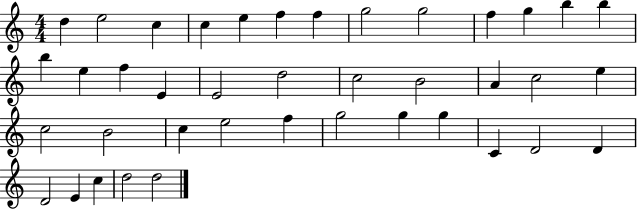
{
  \clef treble
  \numericTimeSignature
  \time 4/4
  \key c \major
  d''4 e''2 c''4 | c''4 e''4 f''4 f''4 | g''2 g''2 | f''4 g''4 b''4 b''4 | \break b''4 e''4 f''4 e'4 | e'2 d''2 | c''2 b'2 | a'4 c''2 e''4 | \break c''2 b'2 | c''4 e''2 f''4 | g''2 g''4 g''4 | c'4 d'2 d'4 | \break d'2 e'4 c''4 | d''2 d''2 | \bar "|."
}